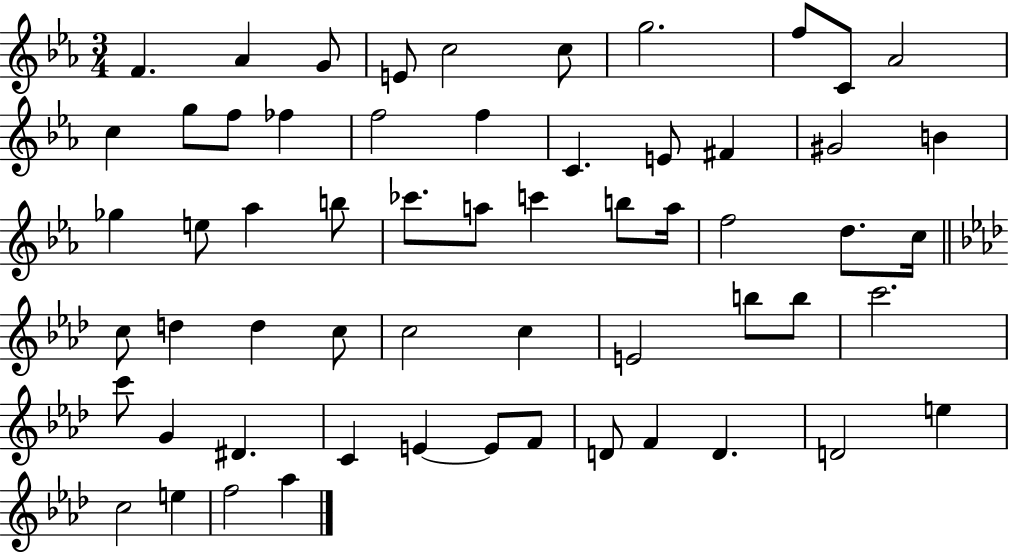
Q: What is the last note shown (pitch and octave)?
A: Ab5